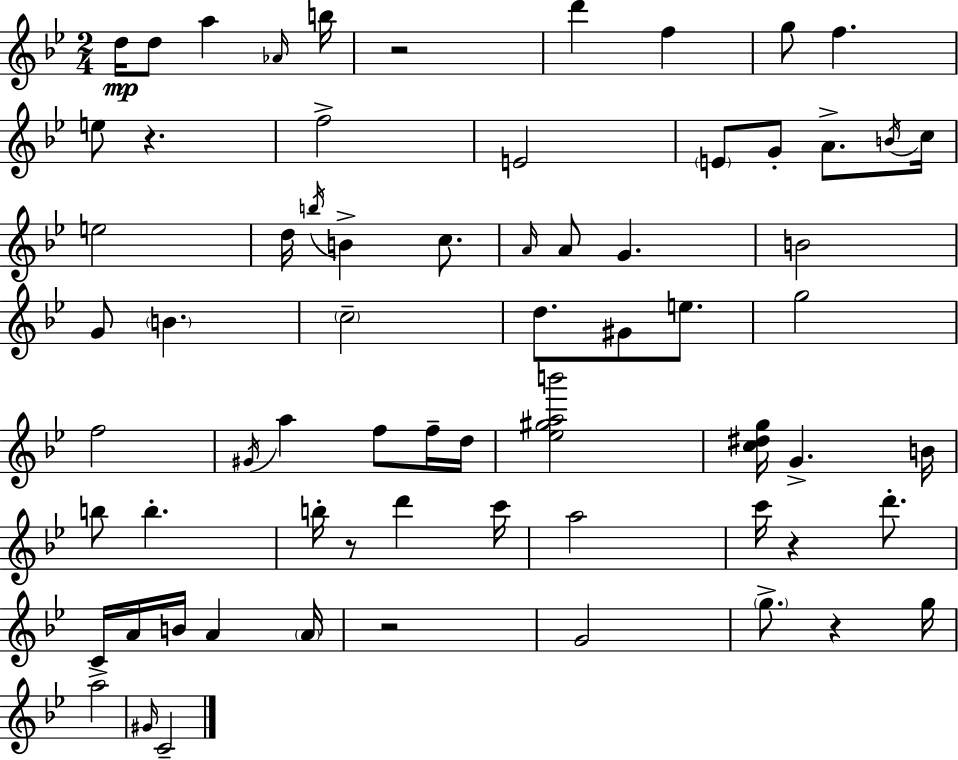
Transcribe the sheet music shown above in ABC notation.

X:1
T:
M:2/4
L:1/8
K:Gm
!mp!d/2 d a2 {_A/2} =b/2 | z4 | d'2 f2 | g f3 |
=e z3 | !accent!f4 | =E4 | =E .G !accent!A3/2 {/=B/2} c/2 |
=e4 | d/2 {/=b/2} !accent!=B2 c3/2 | {A/2} A G3 | =B4 |
G =B3 | !tenuto!c4 | d3/2 ^G =e3/2 | g4 |
f4 | {/^G/2} a2 f !tenuto!f/2 d/2 | [e^ga=b']4 | [c^dg]/2 !accent!G3 =B/2 |
=b .=b3 | .=b/2 z d'2 c'/2 | a4 | c'/2 z2 .d'3/2 |
C/2 A/2 =B/2 A2 A/2 | z4 | G4 | !accent!g3/2 z2 g/2 |
!accent!a4 | {^G/2} !tenuto!C4 |]